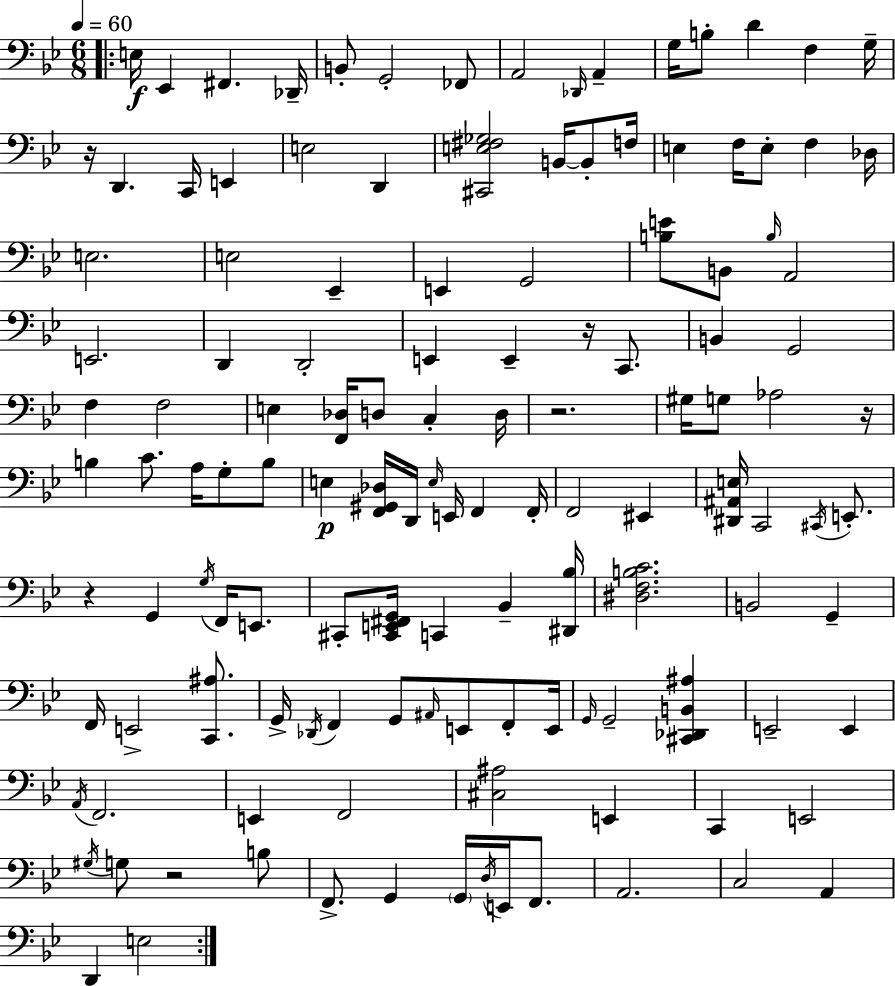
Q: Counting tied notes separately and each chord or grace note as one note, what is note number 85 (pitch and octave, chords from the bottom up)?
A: B2